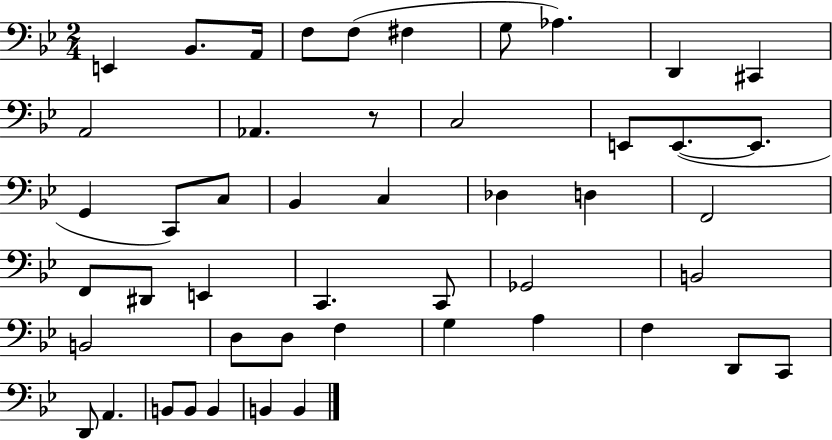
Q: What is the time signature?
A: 2/4